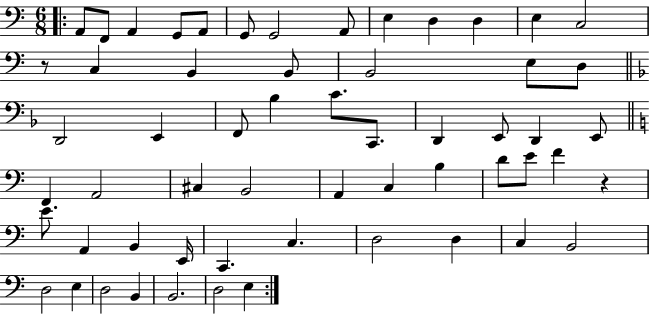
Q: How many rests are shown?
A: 2